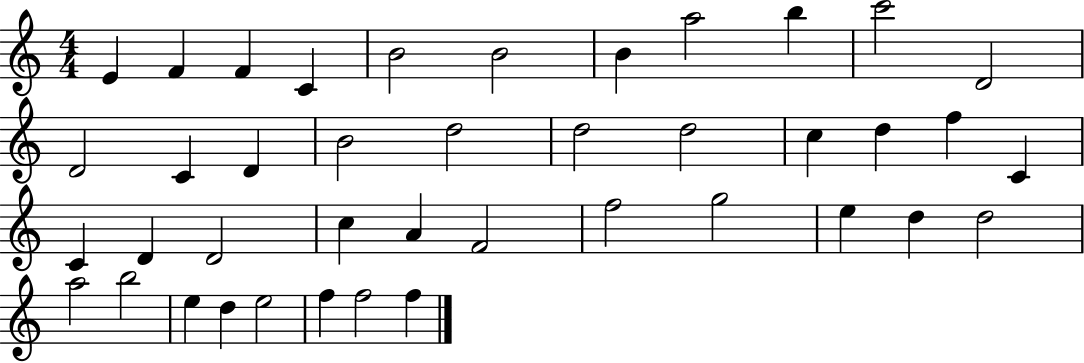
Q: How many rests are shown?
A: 0